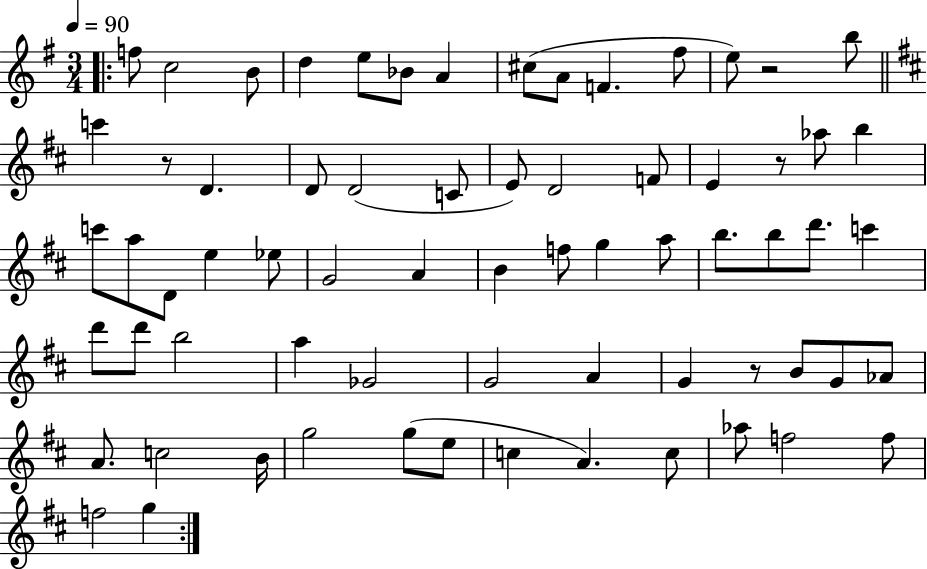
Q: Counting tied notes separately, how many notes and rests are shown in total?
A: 68